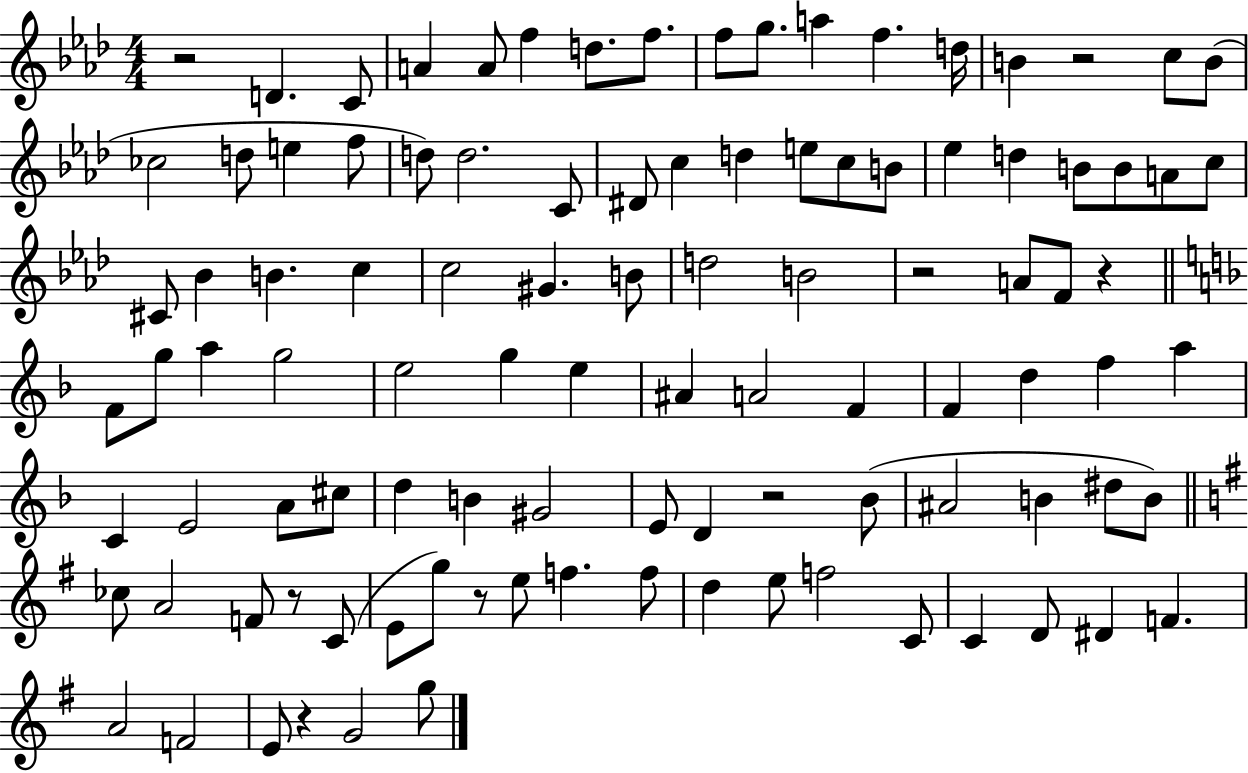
R/h D4/q. C4/e A4/q A4/e F5/q D5/e. F5/e. F5/e G5/e. A5/q F5/q. D5/s B4/q R/h C5/e B4/e Cb5/h D5/e E5/q F5/e D5/e D5/h. C4/e D#4/e C5/q D5/q E5/e C5/e B4/e Eb5/q D5/q B4/e B4/e A4/e C5/e C#4/e Bb4/q B4/q. C5/q C5/h G#4/q. B4/e D5/h B4/h R/h A4/e F4/e R/q F4/e G5/e A5/q G5/h E5/h G5/q E5/q A#4/q A4/h F4/q F4/q D5/q F5/q A5/q C4/q E4/h A4/e C#5/e D5/q B4/q G#4/h E4/e D4/q R/h Bb4/e A#4/h B4/q D#5/e B4/e Cb5/e A4/h F4/e R/e C4/e E4/e G5/e R/e E5/e F5/q. F5/e D5/q E5/e F5/h C4/e C4/q D4/e D#4/q F4/q. A4/h F4/h E4/e R/q G4/h G5/e